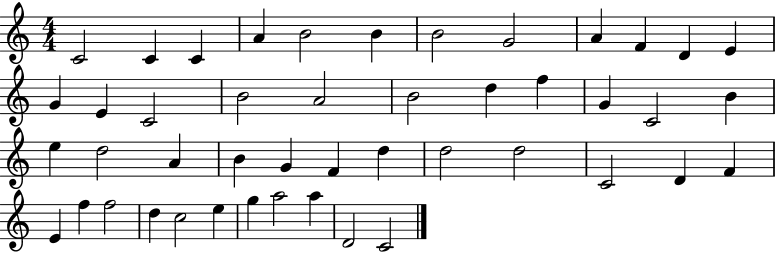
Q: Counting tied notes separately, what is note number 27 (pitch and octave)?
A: B4